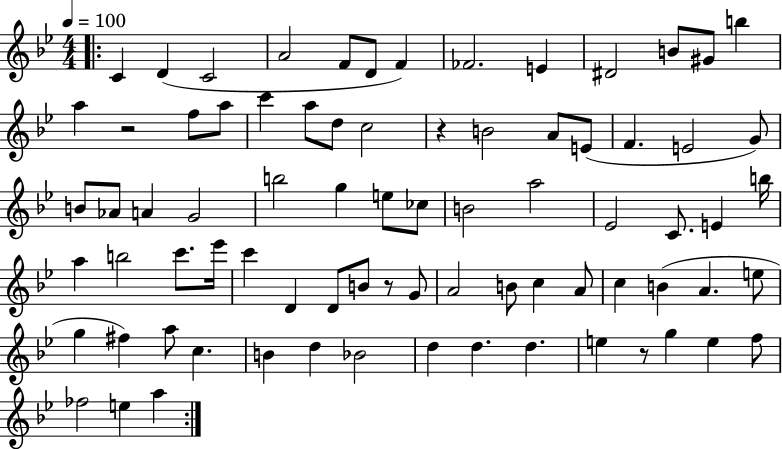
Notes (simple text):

C4/q D4/q C4/h A4/h F4/e D4/e F4/q Fb4/h. E4/q D#4/h B4/e G#4/e B5/q A5/q R/h F5/e A5/e C6/q A5/e D5/e C5/h R/q B4/h A4/e E4/e F4/q. E4/h G4/e B4/e Ab4/e A4/q G4/h B5/h G5/q E5/e Cb5/e B4/h A5/h Eb4/h C4/e. E4/q B5/s A5/q B5/h C6/e. Eb6/s C6/q D4/q D4/e B4/e R/e G4/e A4/h B4/e C5/q A4/e C5/q B4/q A4/q. E5/e G5/q F#5/q A5/e C5/q. B4/q D5/q Bb4/h D5/q D5/q. D5/q. E5/q R/e G5/q E5/q F5/e Fb5/h E5/q A5/q